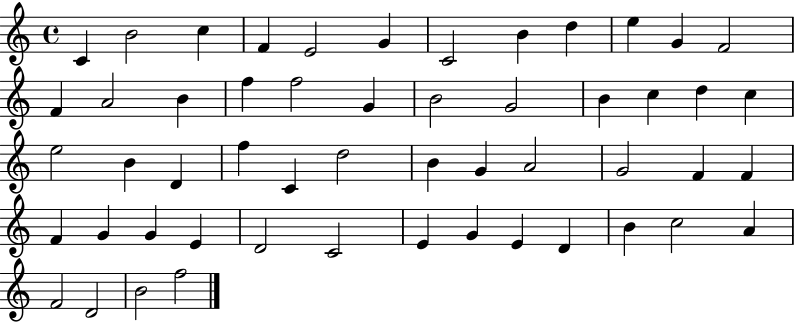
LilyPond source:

{
  \clef treble
  \time 4/4
  \defaultTimeSignature
  \key c \major
  c'4 b'2 c''4 | f'4 e'2 g'4 | c'2 b'4 d''4 | e''4 g'4 f'2 | \break f'4 a'2 b'4 | f''4 f''2 g'4 | b'2 g'2 | b'4 c''4 d''4 c''4 | \break e''2 b'4 d'4 | f''4 c'4 d''2 | b'4 g'4 a'2 | g'2 f'4 f'4 | \break f'4 g'4 g'4 e'4 | d'2 c'2 | e'4 g'4 e'4 d'4 | b'4 c''2 a'4 | \break f'2 d'2 | b'2 f''2 | \bar "|."
}